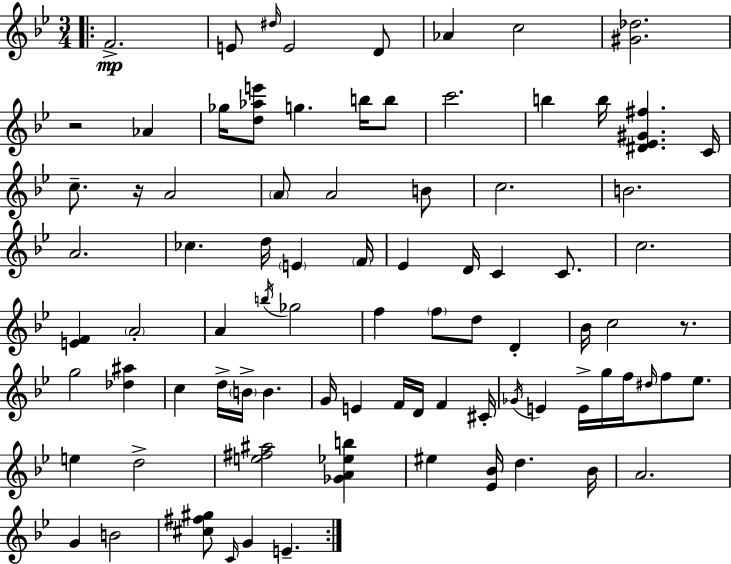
{
  \clef treble
  \numericTimeSignature
  \time 3/4
  \key g \minor
  \repeat volta 2 { \bar ".|:" f'2.->\mp | e'8 \grace { dis''16 } e'2 d'8 | aes'4 c''2 | <gis' des''>2. | \break r2 aes'4 | ges''16 <d'' aes'' e'''>8 g''4. b''16 b''8 | c'''2. | b''4 b''16 <dis' ees' gis' fis''>4. c'16 | \break c''8.-- r16 a'2 | \parenthesize a'8 a'2 b'8 | c''2. | b'2. | \break a'2. | ces''4. d''16 \parenthesize e'4 \parenthesize f'16 | ees'4 d'16 c'4 c'8. | c''2. | \break <e' f'>4 \parenthesize a'2-. | a'4 \acciaccatura { b''16 } ges''2 | f''4 \parenthesize f''8 d''8 d'4-. | bes'16 c''2 r8. | \break g''2 <des'' ais''>4 | c''4 d''16-> \parenthesize b'16-> b'4. | g'16 e'4 f'16 d'16 f'4 cis'16-. | \acciaccatura { ges'16 } e'4 e'16-> g''16 f''16 \grace { dis''16 } f''8 ees''8. | \break e''4 d''2-> | <e'' fis'' ais''>2 <ges' a' ees'' b''>4 | eis''4 <ees' bes'>16 d''4. bes'16 | a'2. | \break g'4 b'2 | <cis'' fis'' gis''>8 \grace { c'16 } g'4 e'4.-- | }
}